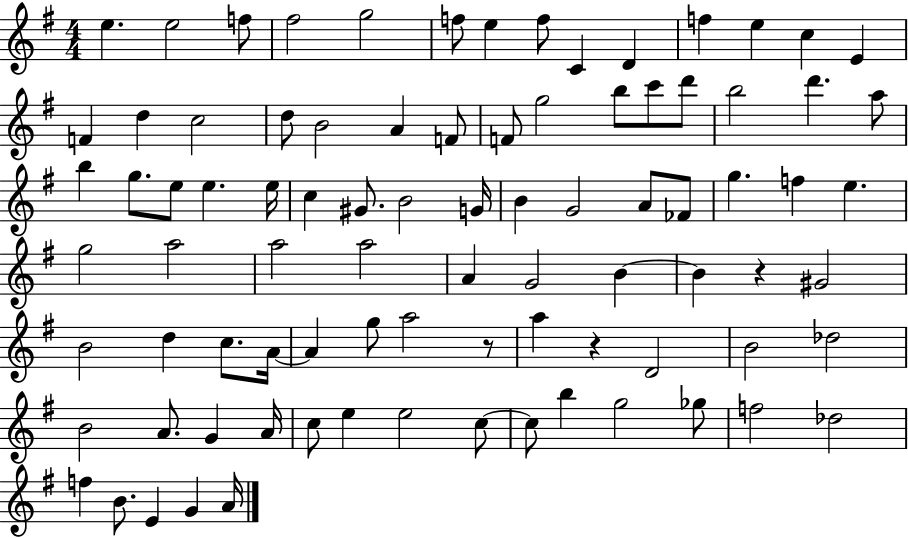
E5/q. E5/h F5/e F#5/h G5/h F5/e E5/q F5/e C4/q D4/q F5/q E5/q C5/q E4/q F4/q D5/q C5/h D5/e B4/h A4/q F4/e F4/e G5/h B5/e C6/e D6/e B5/h D6/q. A5/e B5/q G5/e. E5/e E5/q. E5/s C5/q G#4/e. B4/h G4/s B4/q G4/h A4/e Fb4/e G5/q. F5/q E5/q. G5/h A5/h A5/h A5/h A4/q G4/h B4/q B4/q R/q G#4/h B4/h D5/q C5/e. A4/s A4/q G5/e A5/h R/e A5/q R/q D4/h B4/h Db5/h B4/h A4/e. G4/q A4/s C5/e E5/q E5/h C5/e C5/e B5/q G5/h Gb5/e F5/h Db5/h F5/q B4/e. E4/q G4/q A4/s